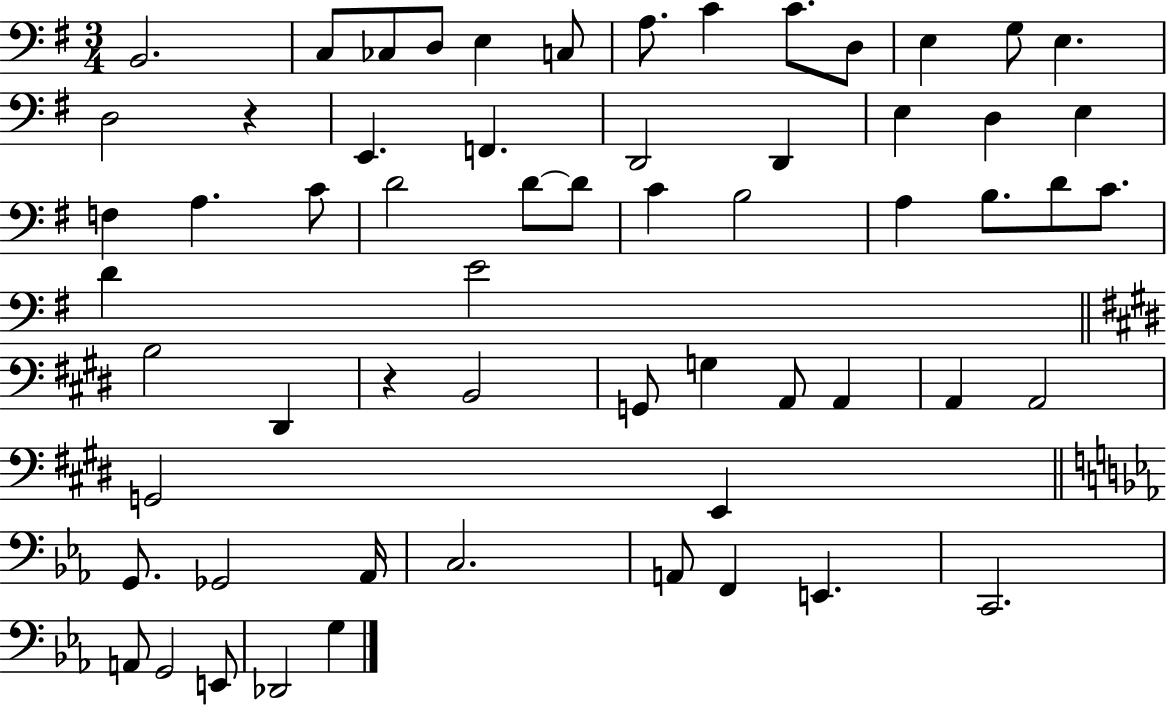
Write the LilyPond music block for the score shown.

{
  \clef bass
  \numericTimeSignature
  \time 3/4
  \key g \major
  b,2. | c8 ces8 d8 e4 c8 | a8. c'4 c'8. d8 | e4 g8 e4. | \break d2 r4 | e,4. f,4. | d,2 d,4 | e4 d4 e4 | \break f4 a4. c'8 | d'2 d'8~ d'8 | c'4 b2 | a4 b8. d'8 c'8. | \break d'4 e'2 | \bar "||" \break \key e \major b2 dis,4 | r4 b,2 | g,8 g4 a,8 a,4 | a,4 a,2 | \break g,2 e,4 | \bar "||" \break \key c \minor g,8. ges,2 aes,16 | c2. | a,8 f,4 e,4. | c,2. | \break a,8 g,2 e,8 | des,2 g4 | \bar "|."
}